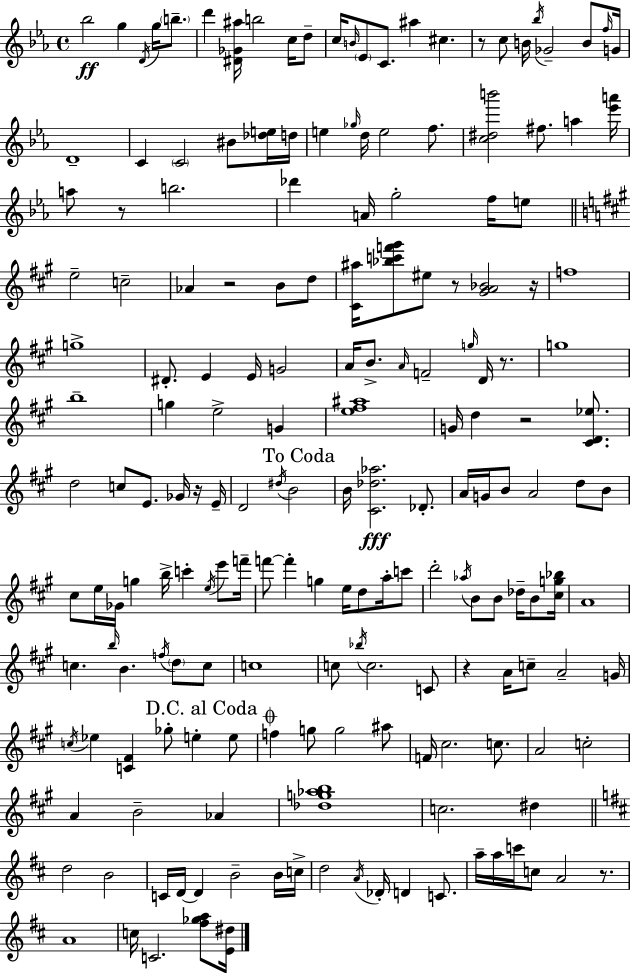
{
  \clef treble
  \time 4/4
  \defaultTimeSignature
  \key c \minor
  bes''2\ff g''4 \acciaccatura { d'16 } g''16 \parenthesize b''8.-- | d'''4 <dis' ges' ais''>16 b''2 c''16 d''8-- | c''16 \grace { b'16 } \parenthesize ees'8 c'8. ais''4 cis''4. | r8 c''8 b'16 \acciaccatura { bes''16 } ges'2-- b'8 \grace { f''16 } g'16 | \break d'1-- | c'4 \parenthesize c'2 bis'8 <des'' e''>16 d''16 | e''4 \grace { ges''16 } d''16 e''2 f''8. | <c'' dis'' b'''>2 fis''8. a''4 <ees''' a'''>16 | \break a''8 r8 b''2. | des'''4 a'16 g''2-. f''16 e''8 | \bar "||" \break \key a \major e''2-- c''2-- | aes'4 r2 b'8 d''8 | <cis' ais''>16 <bes'' c''' f''' gis'''>8 eis''8 r8 <gis' a' bes'>2 r16 | f''1 | \break g''1-> | dis'8.-. e'4 e'16 g'2 | a'16 b'8.-> \grace { a'16 } f'2-- \grace { g''16 } d'16 r8. | g''1 | \break b''1-- | g''4 e''2-> g'4 | <e'' fis'' ais''>1 | g'16 d''4 r2 <cis' d' ees''>8. | \break d''2 c''8 e'8. ges'16 r16 e'16-- | d'2 \acciaccatura { dis''16 } b'2 | \once \override Score.RehearsalMark.break-visibility = #begin-of-line-invisible \once \override Score.RehearsalMark.self-alignment-X = #RIGHT \mark "To Coda" b'16 <cis' des'' aes''>2.\fff des'8.-. | a'16 g'16 b'8 a'2 d''8 b'8 | \break cis''8 e''16 ges'16 g''4 b''16-> c'''4-. \acciaccatura { e''16 } e'''8 f'''16-- | f'''8~ f'''4-. g''4 e''16 d''8 a''16-. c'''8 | d'''2-. \acciaccatura { aes''16 } b'8 b'8 des''16-- b'8 <cis'' g'' bes''>16 | a'1 | \break c''4. \grace { b''16 } b'4. \acciaccatura { f''16 } \parenthesize d''8 c''8 | c''1 | c''8 \acciaccatura { bes''16 } c''2. c'8 | r4 a'16 c''8-- a'2-- g'16 | \break \acciaccatura { c''16 } ees''4 <c' fis'>4 ges''8-. e''4-. e''8 | \once \override Score.RehearsalMark.break-visibility = #begin-of-line-invisible \once \override Score.RehearsalMark.self-alignment-X = #RIGHT \mark "D.C. al Coda" <>^\markup { \musicglyph "scripts.coda" } f''4 g''8 g''2 ais''8 | f'16 cis''2. c''8. | a'2 c''2-. | \break a'4 b'2-- aes'4 | <des'' g'' aes'' b''>1 | c''2. dis''4 | \bar "||" \break \key b \minor d''2 b'2 | c'16 d'16~ d'4 b'2-- b'16 c''16-> | d''2 \acciaccatura { a'16 } des'16-. d'4 c'8. | a''16-- a''16 c'''16 c''8 a'2 r8. | \break a'1 | c''16 c'2. <fis'' ges'' a''>8 <e' dis''>16 | \bar "|."
}